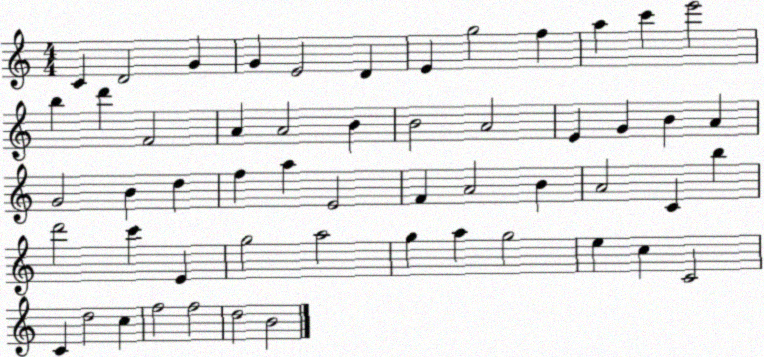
X:1
T:
M:4/4
L:1/8
K:C
C2 D4 G2 | G2 E4 D2 | E2 g4 f2 | a2 c'2 e'4 |
b2 d'2 F4 | A2 A4 B2 | B4 A4 | E2 G2 B2 A2 |
G4 B2 d2 | f2 a2 E4 | F2 A4 B2 | A4 C2 b2 |
d'4 c'2 E2 | g4 a4 | g2 a2 g4 | e2 c2 C4 |
C2 d4 c2 | f4 f4 | d4 B4 |]